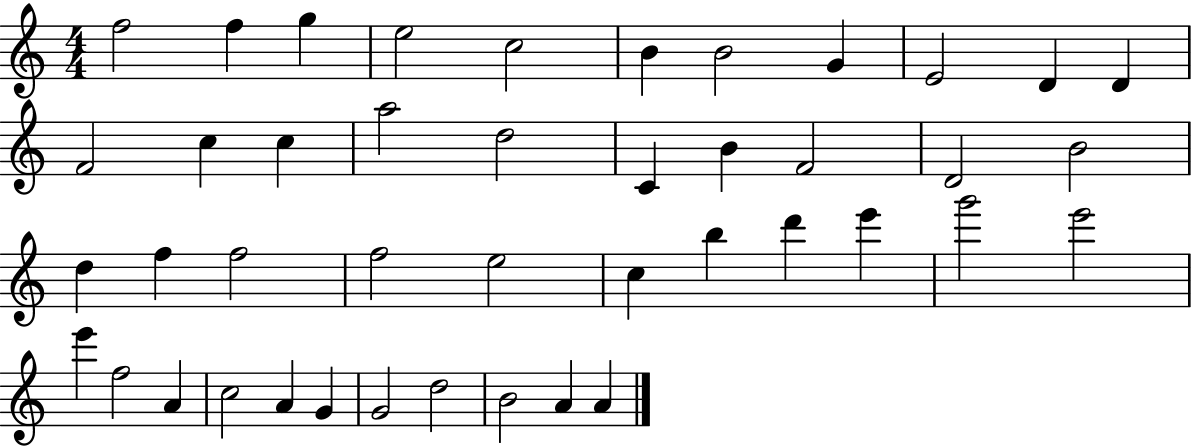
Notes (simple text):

F5/h F5/q G5/q E5/h C5/h B4/q B4/h G4/q E4/h D4/q D4/q F4/h C5/q C5/q A5/h D5/h C4/q B4/q F4/h D4/h B4/h D5/q F5/q F5/h F5/h E5/h C5/q B5/q D6/q E6/q G6/h E6/h E6/q F5/h A4/q C5/h A4/q G4/q G4/h D5/h B4/h A4/q A4/q